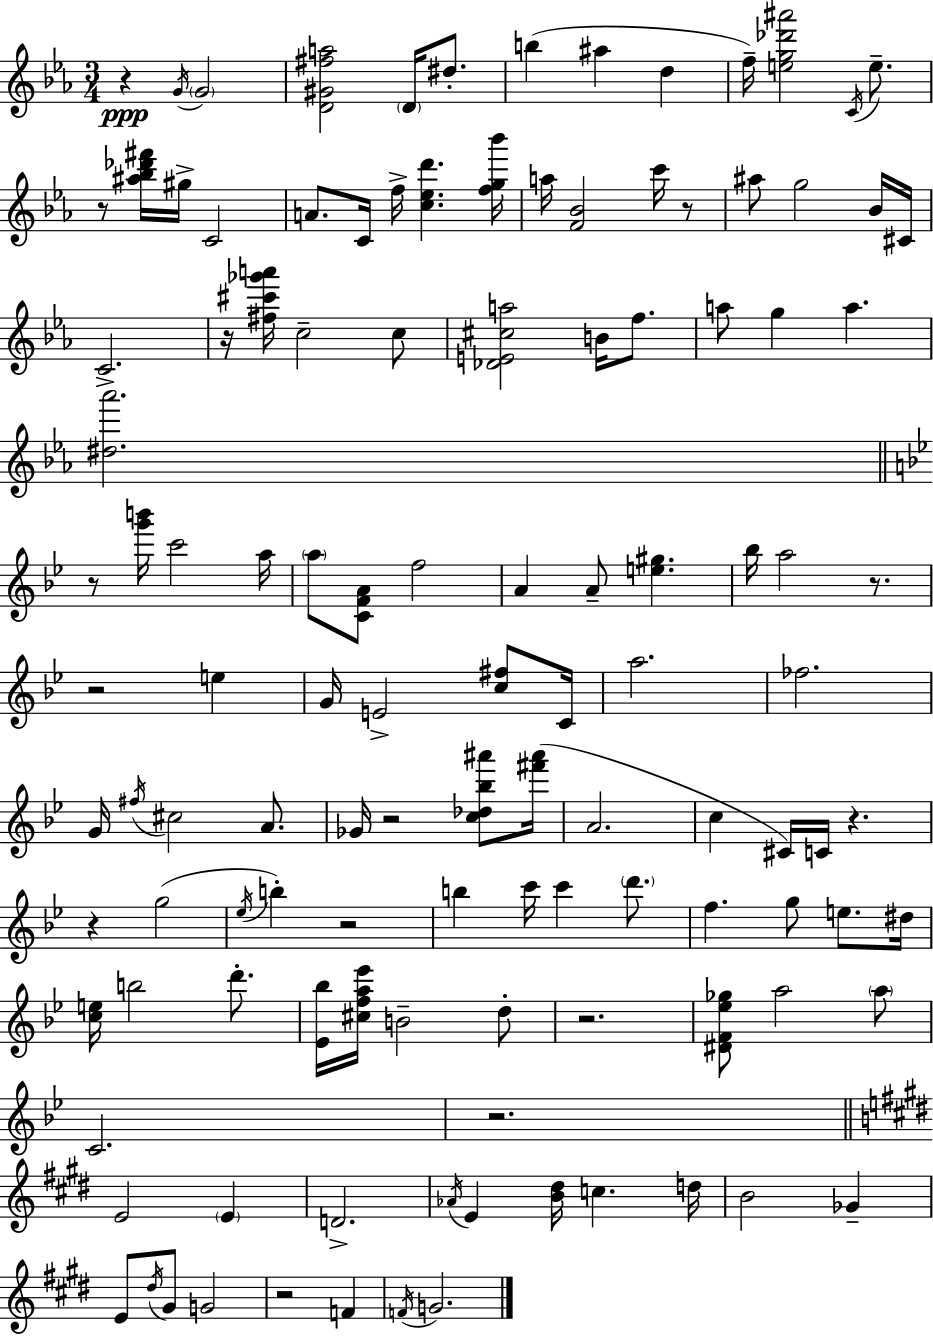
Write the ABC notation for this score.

X:1
T:
M:3/4
L:1/8
K:Cm
!ppp!z2 {/G/2} G4 | [D^G^f=a]4 D/2 .^d3/2 | (=b2 ^a2 d2 | !tenuto!f/2) [=eg_d'^a']4 {/C/2} !tenuto!=e3/2 |
z [^ab_d'^f']/2 !accent!^g/2 C4 | =A3/2 C/2 !accent!f/2 [ced']3 [fgb']/2 | =a/2 [FB]4 c'/2 z | ^a g4 B/2 ^C/2 |
!accent!C6 | z/2 [^f^c'_g'=a']/2 !tenuto!=c4 =c | [_D=E^c=a]4 =B/2 f3/2 | =a g2 =a3 |
[^da']6 ||
K:Bb
z [g'=b']/2 c'4 a/2 | a [CFA] f4 | A2 !tenuto!A [=e^g]3 | b/2 a4 z3/2 |
z4 =e2 | G/2 !accent!=E4 [c^f] C/2 | a6 | _f6 |
G/2 {/^f/2} ^c4 A3/2 | _G/2 z4 [c_db^a'] ([^f'^a']/2 | A6 | c2 ^C/2) =C/2 z3 |
z2 (g4 | {/e/2} .=b2) z4 | =b2 c'/2 c'2 d'3/2 | f3 g =e3/2 ^d/2 |
[c=e]/2 =b4 .d'3/2 | [Eb]/2 [^cfae']/2 !tenuto!=B4 .d | z6 | [^DFe_g] a4 a |
C6 | z6 ||
K:E
E4 E2 | !accent!=D6 | {/_A/2} E2 [Bd]/2 =c3 =d/2 | B4 !tenuto!_G2 |
E {/d/2} G =G4 | z4 =F2 | {/=F/2} =G6 |]